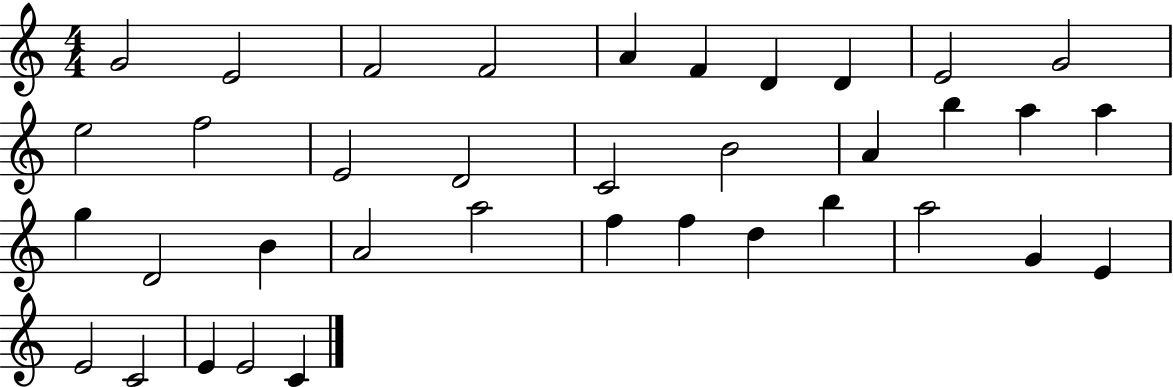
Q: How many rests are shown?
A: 0